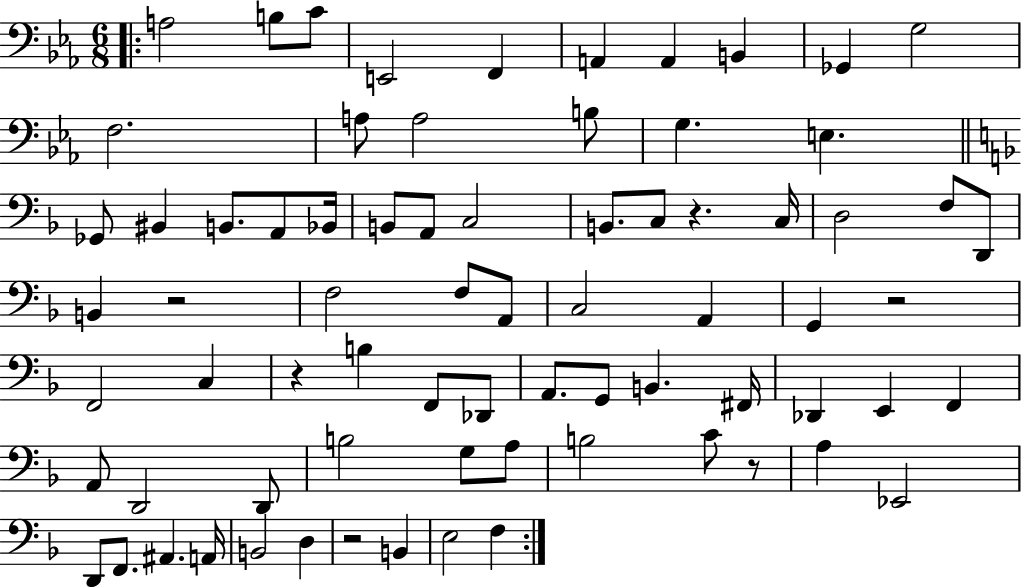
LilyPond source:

{
  \clef bass
  \numericTimeSignature
  \time 6/8
  \key ees \major
  \repeat volta 2 { \bar ".|:" a2 b8 c'8 | e,2 f,4 | a,4 a,4 b,4 | ges,4 g2 | \break f2. | a8 a2 b8 | g4. e4. | \bar "||" \break \key f \major ges,8 bis,4 b,8. a,8 bes,16 | b,8 a,8 c2 | b,8. c8 r4. c16 | d2 f8 d,8 | \break b,4 r2 | f2 f8 a,8 | c2 a,4 | g,4 r2 | \break f,2 c4 | r4 b4 f,8 des,8 | a,8. g,8 b,4. fis,16 | des,4 e,4 f,4 | \break a,8 d,2 d,8 | b2 g8 a8 | b2 c'8 r8 | a4 ees,2 | \break d,8 f,8. ais,4. a,16 | b,2 d4 | r2 b,4 | e2 f4 | \break }
}